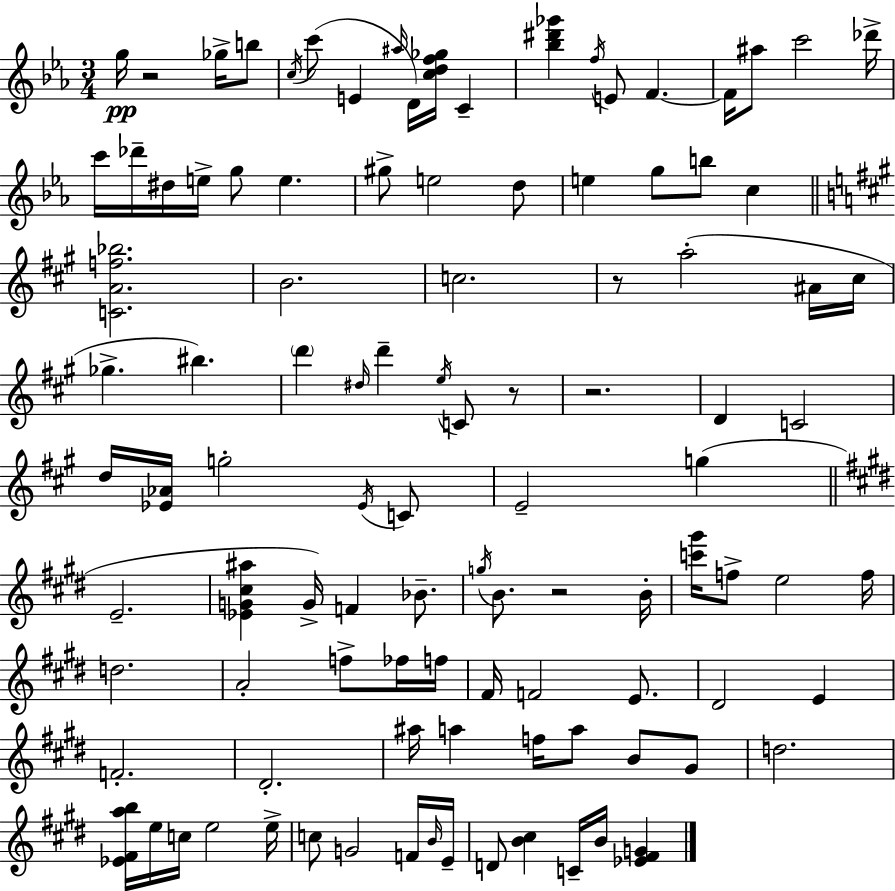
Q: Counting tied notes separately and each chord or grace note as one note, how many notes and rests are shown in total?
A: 104